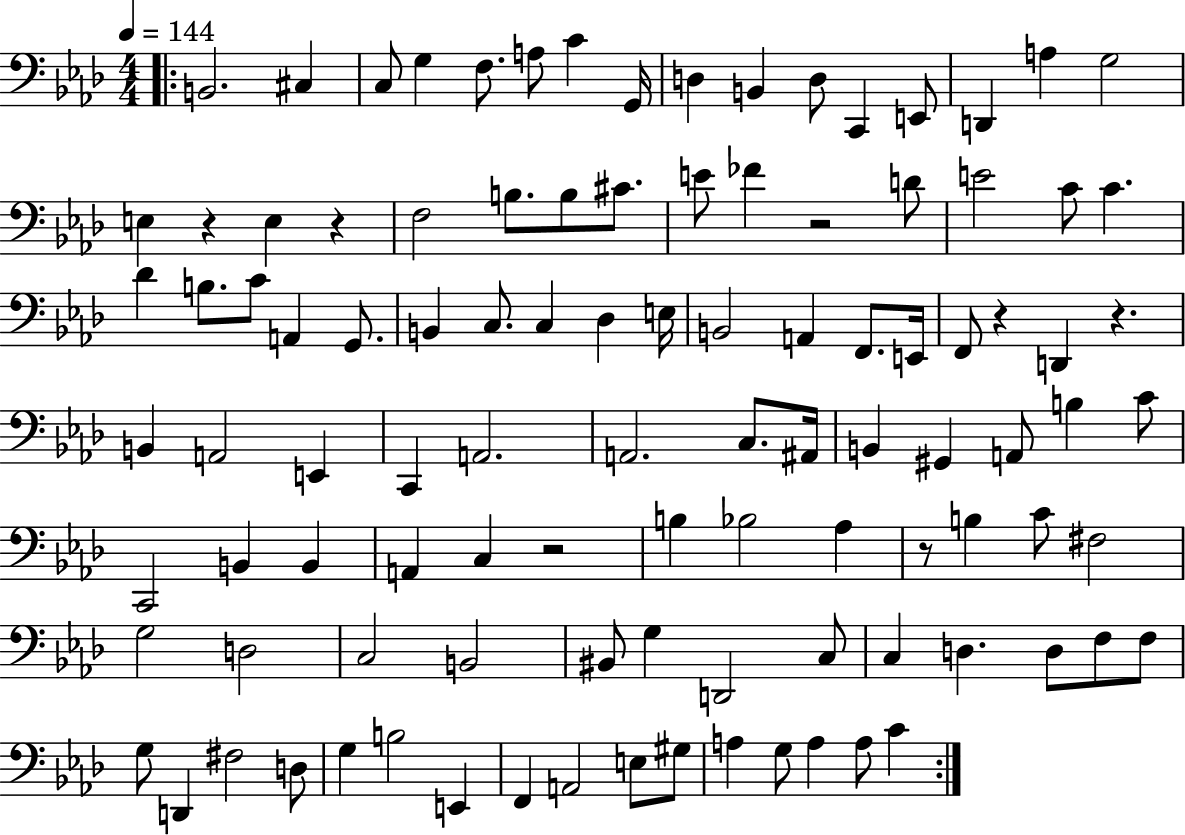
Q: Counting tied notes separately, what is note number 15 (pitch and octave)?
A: A3